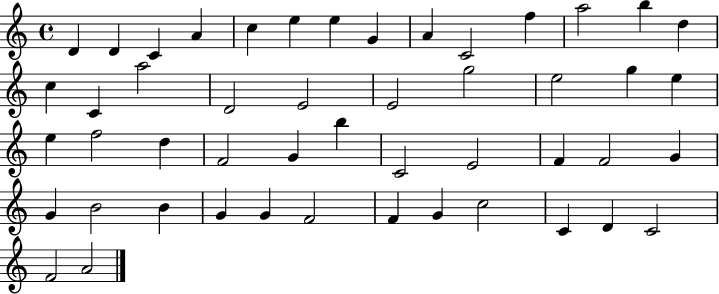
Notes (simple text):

D4/q D4/q C4/q A4/q C5/q E5/q E5/q G4/q A4/q C4/h F5/q A5/h B5/q D5/q C5/q C4/q A5/h D4/h E4/h E4/h G5/h E5/h G5/q E5/q E5/q F5/h D5/q F4/h G4/q B5/q C4/h E4/h F4/q F4/h G4/q G4/q B4/h B4/q G4/q G4/q F4/h F4/q G4/q C5/h C4/q D4/q C4/h F4/h A4/h